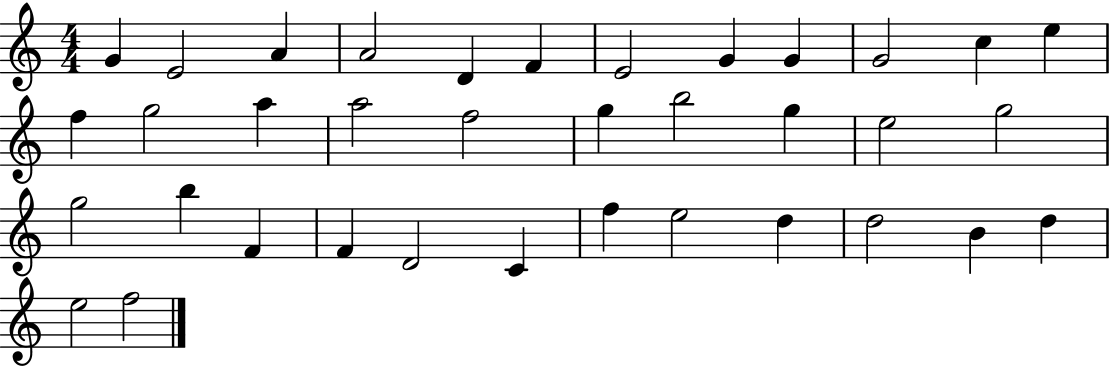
G4/q E4/h A4/q A4/h D4/q F4/q E4/h G4/q G4/q G4/h C5/q E5/q F5/q G5/h A5/q A5/h F5/h G5/q B5/h G5/q E5/h G5/h G5/h B5/q F4/q F4/q D4/h C4/q F5/q E5/h D5/q D5/h B4/q D5/q E5/h F5/h